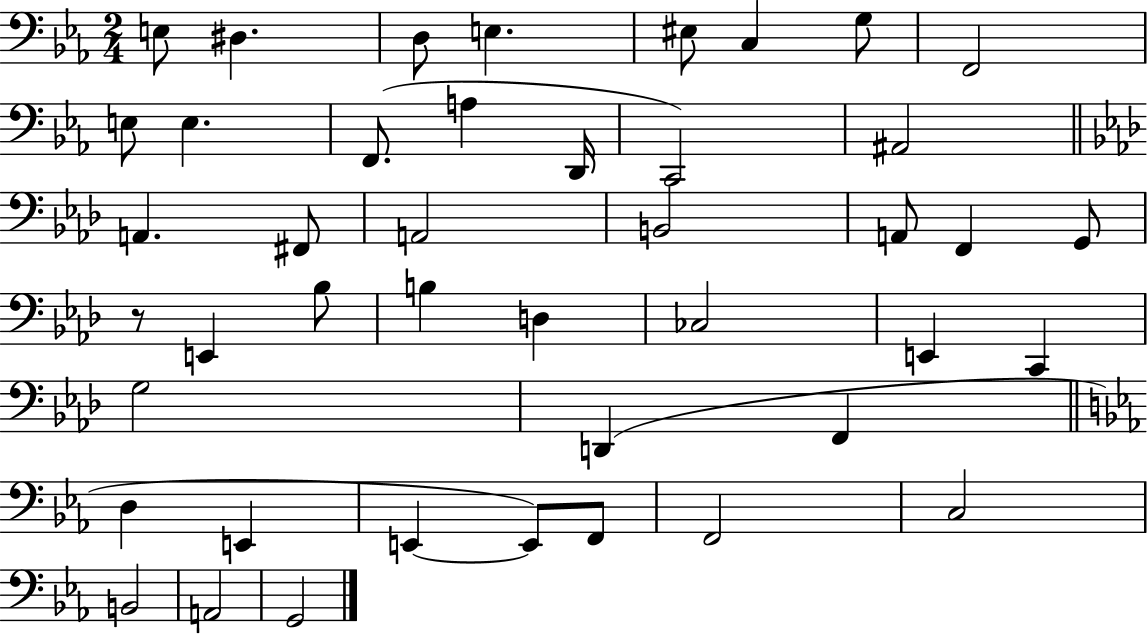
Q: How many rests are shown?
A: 1